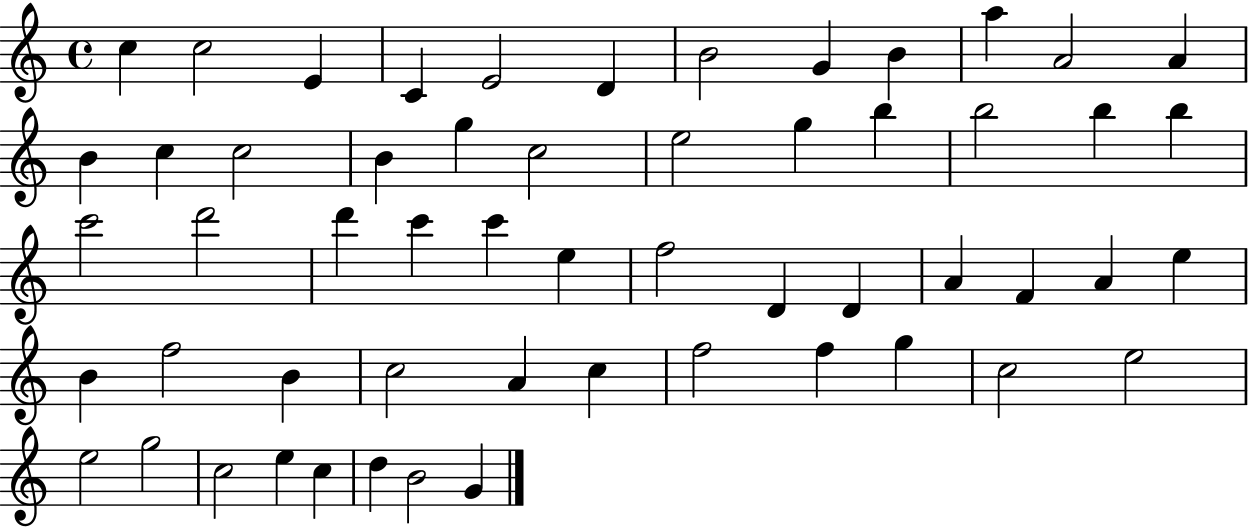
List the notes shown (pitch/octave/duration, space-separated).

C5/q C5/h E4/q C4/q E4/h D4/q B4/h G4/q B4/q A5/q A4/h A4/q B4/q C5/q C5/h B4/q G5/q C5/h E5/h G5/q B5/q B5/h B5/q B5/q C6/h D6/h D6/q C6/q C6/q E5/q F5/h D4/q D4/q A4/q F4/q A4/q E5/q B4/q F5/h B4/q C5/h A4/q C5/q F5/h F5/q G5/q C5/h E5/h E5/h G5/h C5/h E5/q C5/q D5/q B4/h G4/q